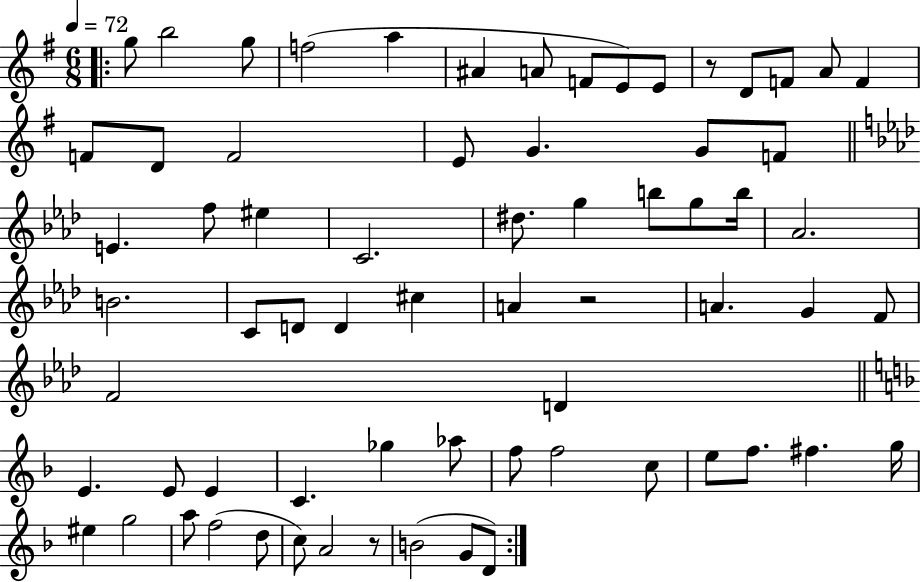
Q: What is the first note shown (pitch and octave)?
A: G5